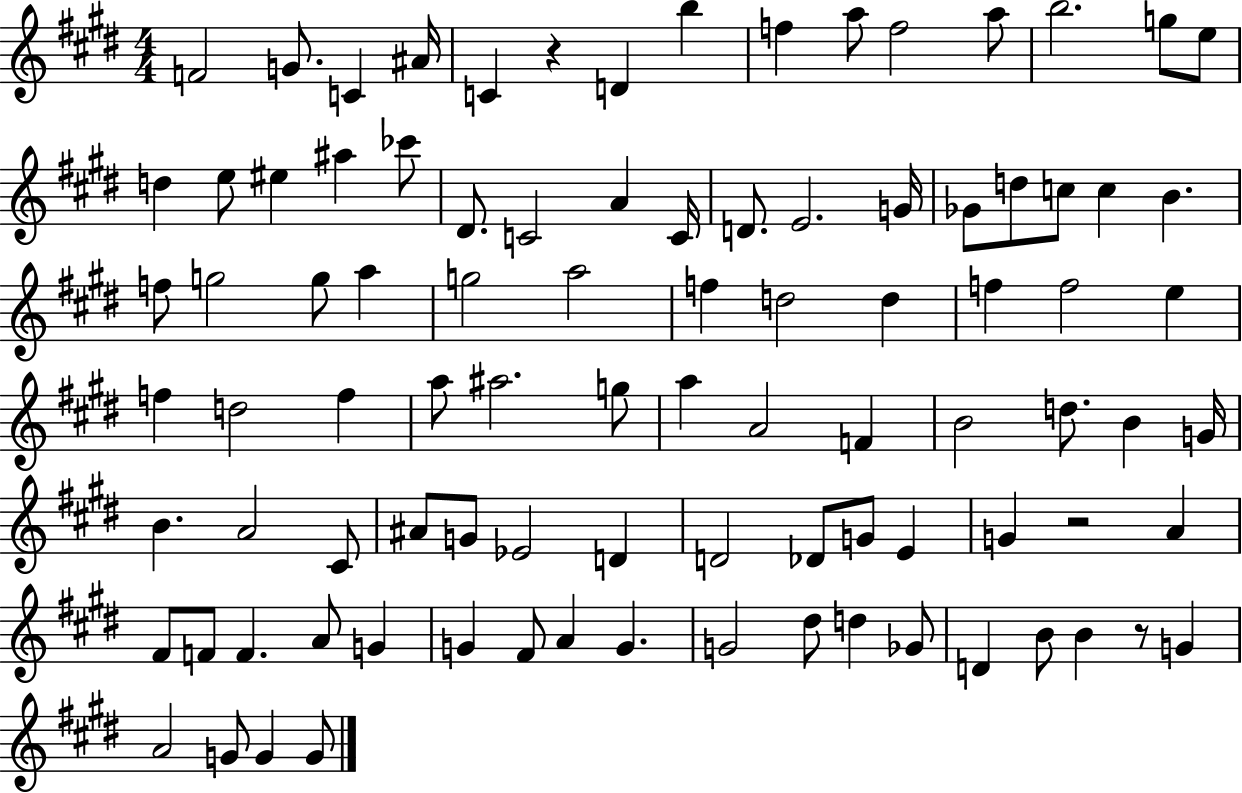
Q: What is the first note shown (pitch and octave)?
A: F4